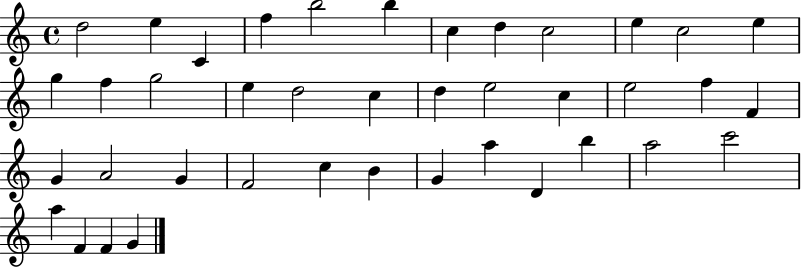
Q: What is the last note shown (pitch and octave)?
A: G4